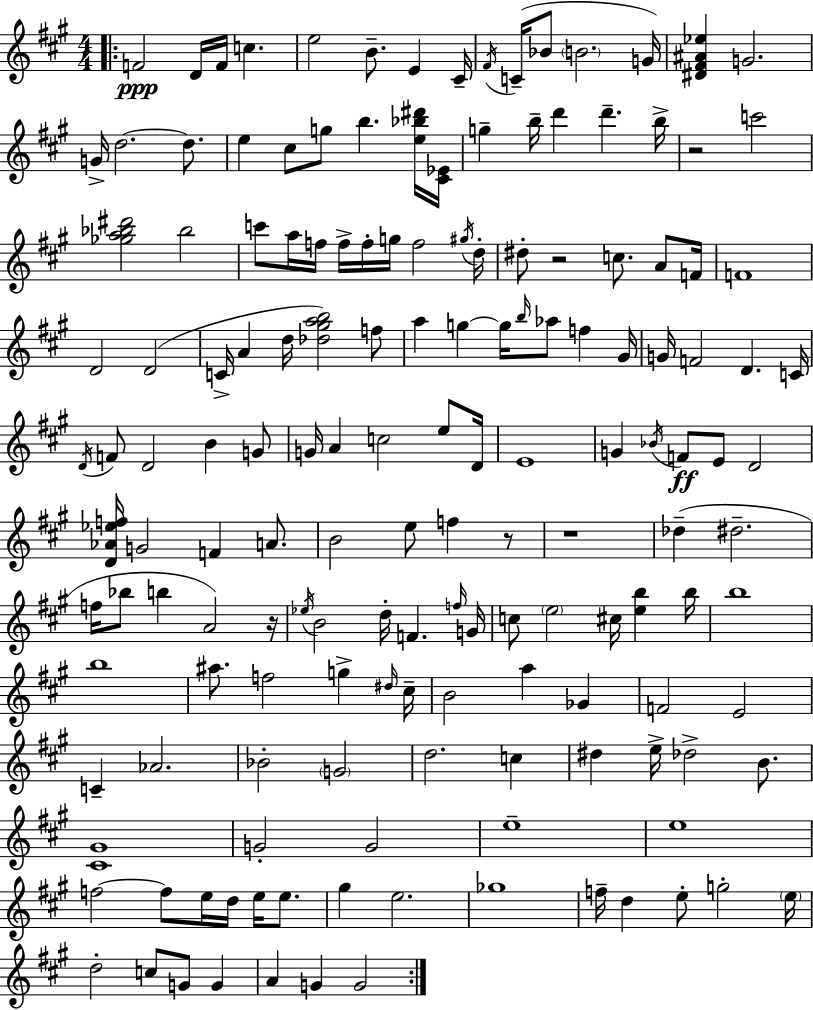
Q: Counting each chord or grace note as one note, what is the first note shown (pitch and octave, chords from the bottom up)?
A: F4